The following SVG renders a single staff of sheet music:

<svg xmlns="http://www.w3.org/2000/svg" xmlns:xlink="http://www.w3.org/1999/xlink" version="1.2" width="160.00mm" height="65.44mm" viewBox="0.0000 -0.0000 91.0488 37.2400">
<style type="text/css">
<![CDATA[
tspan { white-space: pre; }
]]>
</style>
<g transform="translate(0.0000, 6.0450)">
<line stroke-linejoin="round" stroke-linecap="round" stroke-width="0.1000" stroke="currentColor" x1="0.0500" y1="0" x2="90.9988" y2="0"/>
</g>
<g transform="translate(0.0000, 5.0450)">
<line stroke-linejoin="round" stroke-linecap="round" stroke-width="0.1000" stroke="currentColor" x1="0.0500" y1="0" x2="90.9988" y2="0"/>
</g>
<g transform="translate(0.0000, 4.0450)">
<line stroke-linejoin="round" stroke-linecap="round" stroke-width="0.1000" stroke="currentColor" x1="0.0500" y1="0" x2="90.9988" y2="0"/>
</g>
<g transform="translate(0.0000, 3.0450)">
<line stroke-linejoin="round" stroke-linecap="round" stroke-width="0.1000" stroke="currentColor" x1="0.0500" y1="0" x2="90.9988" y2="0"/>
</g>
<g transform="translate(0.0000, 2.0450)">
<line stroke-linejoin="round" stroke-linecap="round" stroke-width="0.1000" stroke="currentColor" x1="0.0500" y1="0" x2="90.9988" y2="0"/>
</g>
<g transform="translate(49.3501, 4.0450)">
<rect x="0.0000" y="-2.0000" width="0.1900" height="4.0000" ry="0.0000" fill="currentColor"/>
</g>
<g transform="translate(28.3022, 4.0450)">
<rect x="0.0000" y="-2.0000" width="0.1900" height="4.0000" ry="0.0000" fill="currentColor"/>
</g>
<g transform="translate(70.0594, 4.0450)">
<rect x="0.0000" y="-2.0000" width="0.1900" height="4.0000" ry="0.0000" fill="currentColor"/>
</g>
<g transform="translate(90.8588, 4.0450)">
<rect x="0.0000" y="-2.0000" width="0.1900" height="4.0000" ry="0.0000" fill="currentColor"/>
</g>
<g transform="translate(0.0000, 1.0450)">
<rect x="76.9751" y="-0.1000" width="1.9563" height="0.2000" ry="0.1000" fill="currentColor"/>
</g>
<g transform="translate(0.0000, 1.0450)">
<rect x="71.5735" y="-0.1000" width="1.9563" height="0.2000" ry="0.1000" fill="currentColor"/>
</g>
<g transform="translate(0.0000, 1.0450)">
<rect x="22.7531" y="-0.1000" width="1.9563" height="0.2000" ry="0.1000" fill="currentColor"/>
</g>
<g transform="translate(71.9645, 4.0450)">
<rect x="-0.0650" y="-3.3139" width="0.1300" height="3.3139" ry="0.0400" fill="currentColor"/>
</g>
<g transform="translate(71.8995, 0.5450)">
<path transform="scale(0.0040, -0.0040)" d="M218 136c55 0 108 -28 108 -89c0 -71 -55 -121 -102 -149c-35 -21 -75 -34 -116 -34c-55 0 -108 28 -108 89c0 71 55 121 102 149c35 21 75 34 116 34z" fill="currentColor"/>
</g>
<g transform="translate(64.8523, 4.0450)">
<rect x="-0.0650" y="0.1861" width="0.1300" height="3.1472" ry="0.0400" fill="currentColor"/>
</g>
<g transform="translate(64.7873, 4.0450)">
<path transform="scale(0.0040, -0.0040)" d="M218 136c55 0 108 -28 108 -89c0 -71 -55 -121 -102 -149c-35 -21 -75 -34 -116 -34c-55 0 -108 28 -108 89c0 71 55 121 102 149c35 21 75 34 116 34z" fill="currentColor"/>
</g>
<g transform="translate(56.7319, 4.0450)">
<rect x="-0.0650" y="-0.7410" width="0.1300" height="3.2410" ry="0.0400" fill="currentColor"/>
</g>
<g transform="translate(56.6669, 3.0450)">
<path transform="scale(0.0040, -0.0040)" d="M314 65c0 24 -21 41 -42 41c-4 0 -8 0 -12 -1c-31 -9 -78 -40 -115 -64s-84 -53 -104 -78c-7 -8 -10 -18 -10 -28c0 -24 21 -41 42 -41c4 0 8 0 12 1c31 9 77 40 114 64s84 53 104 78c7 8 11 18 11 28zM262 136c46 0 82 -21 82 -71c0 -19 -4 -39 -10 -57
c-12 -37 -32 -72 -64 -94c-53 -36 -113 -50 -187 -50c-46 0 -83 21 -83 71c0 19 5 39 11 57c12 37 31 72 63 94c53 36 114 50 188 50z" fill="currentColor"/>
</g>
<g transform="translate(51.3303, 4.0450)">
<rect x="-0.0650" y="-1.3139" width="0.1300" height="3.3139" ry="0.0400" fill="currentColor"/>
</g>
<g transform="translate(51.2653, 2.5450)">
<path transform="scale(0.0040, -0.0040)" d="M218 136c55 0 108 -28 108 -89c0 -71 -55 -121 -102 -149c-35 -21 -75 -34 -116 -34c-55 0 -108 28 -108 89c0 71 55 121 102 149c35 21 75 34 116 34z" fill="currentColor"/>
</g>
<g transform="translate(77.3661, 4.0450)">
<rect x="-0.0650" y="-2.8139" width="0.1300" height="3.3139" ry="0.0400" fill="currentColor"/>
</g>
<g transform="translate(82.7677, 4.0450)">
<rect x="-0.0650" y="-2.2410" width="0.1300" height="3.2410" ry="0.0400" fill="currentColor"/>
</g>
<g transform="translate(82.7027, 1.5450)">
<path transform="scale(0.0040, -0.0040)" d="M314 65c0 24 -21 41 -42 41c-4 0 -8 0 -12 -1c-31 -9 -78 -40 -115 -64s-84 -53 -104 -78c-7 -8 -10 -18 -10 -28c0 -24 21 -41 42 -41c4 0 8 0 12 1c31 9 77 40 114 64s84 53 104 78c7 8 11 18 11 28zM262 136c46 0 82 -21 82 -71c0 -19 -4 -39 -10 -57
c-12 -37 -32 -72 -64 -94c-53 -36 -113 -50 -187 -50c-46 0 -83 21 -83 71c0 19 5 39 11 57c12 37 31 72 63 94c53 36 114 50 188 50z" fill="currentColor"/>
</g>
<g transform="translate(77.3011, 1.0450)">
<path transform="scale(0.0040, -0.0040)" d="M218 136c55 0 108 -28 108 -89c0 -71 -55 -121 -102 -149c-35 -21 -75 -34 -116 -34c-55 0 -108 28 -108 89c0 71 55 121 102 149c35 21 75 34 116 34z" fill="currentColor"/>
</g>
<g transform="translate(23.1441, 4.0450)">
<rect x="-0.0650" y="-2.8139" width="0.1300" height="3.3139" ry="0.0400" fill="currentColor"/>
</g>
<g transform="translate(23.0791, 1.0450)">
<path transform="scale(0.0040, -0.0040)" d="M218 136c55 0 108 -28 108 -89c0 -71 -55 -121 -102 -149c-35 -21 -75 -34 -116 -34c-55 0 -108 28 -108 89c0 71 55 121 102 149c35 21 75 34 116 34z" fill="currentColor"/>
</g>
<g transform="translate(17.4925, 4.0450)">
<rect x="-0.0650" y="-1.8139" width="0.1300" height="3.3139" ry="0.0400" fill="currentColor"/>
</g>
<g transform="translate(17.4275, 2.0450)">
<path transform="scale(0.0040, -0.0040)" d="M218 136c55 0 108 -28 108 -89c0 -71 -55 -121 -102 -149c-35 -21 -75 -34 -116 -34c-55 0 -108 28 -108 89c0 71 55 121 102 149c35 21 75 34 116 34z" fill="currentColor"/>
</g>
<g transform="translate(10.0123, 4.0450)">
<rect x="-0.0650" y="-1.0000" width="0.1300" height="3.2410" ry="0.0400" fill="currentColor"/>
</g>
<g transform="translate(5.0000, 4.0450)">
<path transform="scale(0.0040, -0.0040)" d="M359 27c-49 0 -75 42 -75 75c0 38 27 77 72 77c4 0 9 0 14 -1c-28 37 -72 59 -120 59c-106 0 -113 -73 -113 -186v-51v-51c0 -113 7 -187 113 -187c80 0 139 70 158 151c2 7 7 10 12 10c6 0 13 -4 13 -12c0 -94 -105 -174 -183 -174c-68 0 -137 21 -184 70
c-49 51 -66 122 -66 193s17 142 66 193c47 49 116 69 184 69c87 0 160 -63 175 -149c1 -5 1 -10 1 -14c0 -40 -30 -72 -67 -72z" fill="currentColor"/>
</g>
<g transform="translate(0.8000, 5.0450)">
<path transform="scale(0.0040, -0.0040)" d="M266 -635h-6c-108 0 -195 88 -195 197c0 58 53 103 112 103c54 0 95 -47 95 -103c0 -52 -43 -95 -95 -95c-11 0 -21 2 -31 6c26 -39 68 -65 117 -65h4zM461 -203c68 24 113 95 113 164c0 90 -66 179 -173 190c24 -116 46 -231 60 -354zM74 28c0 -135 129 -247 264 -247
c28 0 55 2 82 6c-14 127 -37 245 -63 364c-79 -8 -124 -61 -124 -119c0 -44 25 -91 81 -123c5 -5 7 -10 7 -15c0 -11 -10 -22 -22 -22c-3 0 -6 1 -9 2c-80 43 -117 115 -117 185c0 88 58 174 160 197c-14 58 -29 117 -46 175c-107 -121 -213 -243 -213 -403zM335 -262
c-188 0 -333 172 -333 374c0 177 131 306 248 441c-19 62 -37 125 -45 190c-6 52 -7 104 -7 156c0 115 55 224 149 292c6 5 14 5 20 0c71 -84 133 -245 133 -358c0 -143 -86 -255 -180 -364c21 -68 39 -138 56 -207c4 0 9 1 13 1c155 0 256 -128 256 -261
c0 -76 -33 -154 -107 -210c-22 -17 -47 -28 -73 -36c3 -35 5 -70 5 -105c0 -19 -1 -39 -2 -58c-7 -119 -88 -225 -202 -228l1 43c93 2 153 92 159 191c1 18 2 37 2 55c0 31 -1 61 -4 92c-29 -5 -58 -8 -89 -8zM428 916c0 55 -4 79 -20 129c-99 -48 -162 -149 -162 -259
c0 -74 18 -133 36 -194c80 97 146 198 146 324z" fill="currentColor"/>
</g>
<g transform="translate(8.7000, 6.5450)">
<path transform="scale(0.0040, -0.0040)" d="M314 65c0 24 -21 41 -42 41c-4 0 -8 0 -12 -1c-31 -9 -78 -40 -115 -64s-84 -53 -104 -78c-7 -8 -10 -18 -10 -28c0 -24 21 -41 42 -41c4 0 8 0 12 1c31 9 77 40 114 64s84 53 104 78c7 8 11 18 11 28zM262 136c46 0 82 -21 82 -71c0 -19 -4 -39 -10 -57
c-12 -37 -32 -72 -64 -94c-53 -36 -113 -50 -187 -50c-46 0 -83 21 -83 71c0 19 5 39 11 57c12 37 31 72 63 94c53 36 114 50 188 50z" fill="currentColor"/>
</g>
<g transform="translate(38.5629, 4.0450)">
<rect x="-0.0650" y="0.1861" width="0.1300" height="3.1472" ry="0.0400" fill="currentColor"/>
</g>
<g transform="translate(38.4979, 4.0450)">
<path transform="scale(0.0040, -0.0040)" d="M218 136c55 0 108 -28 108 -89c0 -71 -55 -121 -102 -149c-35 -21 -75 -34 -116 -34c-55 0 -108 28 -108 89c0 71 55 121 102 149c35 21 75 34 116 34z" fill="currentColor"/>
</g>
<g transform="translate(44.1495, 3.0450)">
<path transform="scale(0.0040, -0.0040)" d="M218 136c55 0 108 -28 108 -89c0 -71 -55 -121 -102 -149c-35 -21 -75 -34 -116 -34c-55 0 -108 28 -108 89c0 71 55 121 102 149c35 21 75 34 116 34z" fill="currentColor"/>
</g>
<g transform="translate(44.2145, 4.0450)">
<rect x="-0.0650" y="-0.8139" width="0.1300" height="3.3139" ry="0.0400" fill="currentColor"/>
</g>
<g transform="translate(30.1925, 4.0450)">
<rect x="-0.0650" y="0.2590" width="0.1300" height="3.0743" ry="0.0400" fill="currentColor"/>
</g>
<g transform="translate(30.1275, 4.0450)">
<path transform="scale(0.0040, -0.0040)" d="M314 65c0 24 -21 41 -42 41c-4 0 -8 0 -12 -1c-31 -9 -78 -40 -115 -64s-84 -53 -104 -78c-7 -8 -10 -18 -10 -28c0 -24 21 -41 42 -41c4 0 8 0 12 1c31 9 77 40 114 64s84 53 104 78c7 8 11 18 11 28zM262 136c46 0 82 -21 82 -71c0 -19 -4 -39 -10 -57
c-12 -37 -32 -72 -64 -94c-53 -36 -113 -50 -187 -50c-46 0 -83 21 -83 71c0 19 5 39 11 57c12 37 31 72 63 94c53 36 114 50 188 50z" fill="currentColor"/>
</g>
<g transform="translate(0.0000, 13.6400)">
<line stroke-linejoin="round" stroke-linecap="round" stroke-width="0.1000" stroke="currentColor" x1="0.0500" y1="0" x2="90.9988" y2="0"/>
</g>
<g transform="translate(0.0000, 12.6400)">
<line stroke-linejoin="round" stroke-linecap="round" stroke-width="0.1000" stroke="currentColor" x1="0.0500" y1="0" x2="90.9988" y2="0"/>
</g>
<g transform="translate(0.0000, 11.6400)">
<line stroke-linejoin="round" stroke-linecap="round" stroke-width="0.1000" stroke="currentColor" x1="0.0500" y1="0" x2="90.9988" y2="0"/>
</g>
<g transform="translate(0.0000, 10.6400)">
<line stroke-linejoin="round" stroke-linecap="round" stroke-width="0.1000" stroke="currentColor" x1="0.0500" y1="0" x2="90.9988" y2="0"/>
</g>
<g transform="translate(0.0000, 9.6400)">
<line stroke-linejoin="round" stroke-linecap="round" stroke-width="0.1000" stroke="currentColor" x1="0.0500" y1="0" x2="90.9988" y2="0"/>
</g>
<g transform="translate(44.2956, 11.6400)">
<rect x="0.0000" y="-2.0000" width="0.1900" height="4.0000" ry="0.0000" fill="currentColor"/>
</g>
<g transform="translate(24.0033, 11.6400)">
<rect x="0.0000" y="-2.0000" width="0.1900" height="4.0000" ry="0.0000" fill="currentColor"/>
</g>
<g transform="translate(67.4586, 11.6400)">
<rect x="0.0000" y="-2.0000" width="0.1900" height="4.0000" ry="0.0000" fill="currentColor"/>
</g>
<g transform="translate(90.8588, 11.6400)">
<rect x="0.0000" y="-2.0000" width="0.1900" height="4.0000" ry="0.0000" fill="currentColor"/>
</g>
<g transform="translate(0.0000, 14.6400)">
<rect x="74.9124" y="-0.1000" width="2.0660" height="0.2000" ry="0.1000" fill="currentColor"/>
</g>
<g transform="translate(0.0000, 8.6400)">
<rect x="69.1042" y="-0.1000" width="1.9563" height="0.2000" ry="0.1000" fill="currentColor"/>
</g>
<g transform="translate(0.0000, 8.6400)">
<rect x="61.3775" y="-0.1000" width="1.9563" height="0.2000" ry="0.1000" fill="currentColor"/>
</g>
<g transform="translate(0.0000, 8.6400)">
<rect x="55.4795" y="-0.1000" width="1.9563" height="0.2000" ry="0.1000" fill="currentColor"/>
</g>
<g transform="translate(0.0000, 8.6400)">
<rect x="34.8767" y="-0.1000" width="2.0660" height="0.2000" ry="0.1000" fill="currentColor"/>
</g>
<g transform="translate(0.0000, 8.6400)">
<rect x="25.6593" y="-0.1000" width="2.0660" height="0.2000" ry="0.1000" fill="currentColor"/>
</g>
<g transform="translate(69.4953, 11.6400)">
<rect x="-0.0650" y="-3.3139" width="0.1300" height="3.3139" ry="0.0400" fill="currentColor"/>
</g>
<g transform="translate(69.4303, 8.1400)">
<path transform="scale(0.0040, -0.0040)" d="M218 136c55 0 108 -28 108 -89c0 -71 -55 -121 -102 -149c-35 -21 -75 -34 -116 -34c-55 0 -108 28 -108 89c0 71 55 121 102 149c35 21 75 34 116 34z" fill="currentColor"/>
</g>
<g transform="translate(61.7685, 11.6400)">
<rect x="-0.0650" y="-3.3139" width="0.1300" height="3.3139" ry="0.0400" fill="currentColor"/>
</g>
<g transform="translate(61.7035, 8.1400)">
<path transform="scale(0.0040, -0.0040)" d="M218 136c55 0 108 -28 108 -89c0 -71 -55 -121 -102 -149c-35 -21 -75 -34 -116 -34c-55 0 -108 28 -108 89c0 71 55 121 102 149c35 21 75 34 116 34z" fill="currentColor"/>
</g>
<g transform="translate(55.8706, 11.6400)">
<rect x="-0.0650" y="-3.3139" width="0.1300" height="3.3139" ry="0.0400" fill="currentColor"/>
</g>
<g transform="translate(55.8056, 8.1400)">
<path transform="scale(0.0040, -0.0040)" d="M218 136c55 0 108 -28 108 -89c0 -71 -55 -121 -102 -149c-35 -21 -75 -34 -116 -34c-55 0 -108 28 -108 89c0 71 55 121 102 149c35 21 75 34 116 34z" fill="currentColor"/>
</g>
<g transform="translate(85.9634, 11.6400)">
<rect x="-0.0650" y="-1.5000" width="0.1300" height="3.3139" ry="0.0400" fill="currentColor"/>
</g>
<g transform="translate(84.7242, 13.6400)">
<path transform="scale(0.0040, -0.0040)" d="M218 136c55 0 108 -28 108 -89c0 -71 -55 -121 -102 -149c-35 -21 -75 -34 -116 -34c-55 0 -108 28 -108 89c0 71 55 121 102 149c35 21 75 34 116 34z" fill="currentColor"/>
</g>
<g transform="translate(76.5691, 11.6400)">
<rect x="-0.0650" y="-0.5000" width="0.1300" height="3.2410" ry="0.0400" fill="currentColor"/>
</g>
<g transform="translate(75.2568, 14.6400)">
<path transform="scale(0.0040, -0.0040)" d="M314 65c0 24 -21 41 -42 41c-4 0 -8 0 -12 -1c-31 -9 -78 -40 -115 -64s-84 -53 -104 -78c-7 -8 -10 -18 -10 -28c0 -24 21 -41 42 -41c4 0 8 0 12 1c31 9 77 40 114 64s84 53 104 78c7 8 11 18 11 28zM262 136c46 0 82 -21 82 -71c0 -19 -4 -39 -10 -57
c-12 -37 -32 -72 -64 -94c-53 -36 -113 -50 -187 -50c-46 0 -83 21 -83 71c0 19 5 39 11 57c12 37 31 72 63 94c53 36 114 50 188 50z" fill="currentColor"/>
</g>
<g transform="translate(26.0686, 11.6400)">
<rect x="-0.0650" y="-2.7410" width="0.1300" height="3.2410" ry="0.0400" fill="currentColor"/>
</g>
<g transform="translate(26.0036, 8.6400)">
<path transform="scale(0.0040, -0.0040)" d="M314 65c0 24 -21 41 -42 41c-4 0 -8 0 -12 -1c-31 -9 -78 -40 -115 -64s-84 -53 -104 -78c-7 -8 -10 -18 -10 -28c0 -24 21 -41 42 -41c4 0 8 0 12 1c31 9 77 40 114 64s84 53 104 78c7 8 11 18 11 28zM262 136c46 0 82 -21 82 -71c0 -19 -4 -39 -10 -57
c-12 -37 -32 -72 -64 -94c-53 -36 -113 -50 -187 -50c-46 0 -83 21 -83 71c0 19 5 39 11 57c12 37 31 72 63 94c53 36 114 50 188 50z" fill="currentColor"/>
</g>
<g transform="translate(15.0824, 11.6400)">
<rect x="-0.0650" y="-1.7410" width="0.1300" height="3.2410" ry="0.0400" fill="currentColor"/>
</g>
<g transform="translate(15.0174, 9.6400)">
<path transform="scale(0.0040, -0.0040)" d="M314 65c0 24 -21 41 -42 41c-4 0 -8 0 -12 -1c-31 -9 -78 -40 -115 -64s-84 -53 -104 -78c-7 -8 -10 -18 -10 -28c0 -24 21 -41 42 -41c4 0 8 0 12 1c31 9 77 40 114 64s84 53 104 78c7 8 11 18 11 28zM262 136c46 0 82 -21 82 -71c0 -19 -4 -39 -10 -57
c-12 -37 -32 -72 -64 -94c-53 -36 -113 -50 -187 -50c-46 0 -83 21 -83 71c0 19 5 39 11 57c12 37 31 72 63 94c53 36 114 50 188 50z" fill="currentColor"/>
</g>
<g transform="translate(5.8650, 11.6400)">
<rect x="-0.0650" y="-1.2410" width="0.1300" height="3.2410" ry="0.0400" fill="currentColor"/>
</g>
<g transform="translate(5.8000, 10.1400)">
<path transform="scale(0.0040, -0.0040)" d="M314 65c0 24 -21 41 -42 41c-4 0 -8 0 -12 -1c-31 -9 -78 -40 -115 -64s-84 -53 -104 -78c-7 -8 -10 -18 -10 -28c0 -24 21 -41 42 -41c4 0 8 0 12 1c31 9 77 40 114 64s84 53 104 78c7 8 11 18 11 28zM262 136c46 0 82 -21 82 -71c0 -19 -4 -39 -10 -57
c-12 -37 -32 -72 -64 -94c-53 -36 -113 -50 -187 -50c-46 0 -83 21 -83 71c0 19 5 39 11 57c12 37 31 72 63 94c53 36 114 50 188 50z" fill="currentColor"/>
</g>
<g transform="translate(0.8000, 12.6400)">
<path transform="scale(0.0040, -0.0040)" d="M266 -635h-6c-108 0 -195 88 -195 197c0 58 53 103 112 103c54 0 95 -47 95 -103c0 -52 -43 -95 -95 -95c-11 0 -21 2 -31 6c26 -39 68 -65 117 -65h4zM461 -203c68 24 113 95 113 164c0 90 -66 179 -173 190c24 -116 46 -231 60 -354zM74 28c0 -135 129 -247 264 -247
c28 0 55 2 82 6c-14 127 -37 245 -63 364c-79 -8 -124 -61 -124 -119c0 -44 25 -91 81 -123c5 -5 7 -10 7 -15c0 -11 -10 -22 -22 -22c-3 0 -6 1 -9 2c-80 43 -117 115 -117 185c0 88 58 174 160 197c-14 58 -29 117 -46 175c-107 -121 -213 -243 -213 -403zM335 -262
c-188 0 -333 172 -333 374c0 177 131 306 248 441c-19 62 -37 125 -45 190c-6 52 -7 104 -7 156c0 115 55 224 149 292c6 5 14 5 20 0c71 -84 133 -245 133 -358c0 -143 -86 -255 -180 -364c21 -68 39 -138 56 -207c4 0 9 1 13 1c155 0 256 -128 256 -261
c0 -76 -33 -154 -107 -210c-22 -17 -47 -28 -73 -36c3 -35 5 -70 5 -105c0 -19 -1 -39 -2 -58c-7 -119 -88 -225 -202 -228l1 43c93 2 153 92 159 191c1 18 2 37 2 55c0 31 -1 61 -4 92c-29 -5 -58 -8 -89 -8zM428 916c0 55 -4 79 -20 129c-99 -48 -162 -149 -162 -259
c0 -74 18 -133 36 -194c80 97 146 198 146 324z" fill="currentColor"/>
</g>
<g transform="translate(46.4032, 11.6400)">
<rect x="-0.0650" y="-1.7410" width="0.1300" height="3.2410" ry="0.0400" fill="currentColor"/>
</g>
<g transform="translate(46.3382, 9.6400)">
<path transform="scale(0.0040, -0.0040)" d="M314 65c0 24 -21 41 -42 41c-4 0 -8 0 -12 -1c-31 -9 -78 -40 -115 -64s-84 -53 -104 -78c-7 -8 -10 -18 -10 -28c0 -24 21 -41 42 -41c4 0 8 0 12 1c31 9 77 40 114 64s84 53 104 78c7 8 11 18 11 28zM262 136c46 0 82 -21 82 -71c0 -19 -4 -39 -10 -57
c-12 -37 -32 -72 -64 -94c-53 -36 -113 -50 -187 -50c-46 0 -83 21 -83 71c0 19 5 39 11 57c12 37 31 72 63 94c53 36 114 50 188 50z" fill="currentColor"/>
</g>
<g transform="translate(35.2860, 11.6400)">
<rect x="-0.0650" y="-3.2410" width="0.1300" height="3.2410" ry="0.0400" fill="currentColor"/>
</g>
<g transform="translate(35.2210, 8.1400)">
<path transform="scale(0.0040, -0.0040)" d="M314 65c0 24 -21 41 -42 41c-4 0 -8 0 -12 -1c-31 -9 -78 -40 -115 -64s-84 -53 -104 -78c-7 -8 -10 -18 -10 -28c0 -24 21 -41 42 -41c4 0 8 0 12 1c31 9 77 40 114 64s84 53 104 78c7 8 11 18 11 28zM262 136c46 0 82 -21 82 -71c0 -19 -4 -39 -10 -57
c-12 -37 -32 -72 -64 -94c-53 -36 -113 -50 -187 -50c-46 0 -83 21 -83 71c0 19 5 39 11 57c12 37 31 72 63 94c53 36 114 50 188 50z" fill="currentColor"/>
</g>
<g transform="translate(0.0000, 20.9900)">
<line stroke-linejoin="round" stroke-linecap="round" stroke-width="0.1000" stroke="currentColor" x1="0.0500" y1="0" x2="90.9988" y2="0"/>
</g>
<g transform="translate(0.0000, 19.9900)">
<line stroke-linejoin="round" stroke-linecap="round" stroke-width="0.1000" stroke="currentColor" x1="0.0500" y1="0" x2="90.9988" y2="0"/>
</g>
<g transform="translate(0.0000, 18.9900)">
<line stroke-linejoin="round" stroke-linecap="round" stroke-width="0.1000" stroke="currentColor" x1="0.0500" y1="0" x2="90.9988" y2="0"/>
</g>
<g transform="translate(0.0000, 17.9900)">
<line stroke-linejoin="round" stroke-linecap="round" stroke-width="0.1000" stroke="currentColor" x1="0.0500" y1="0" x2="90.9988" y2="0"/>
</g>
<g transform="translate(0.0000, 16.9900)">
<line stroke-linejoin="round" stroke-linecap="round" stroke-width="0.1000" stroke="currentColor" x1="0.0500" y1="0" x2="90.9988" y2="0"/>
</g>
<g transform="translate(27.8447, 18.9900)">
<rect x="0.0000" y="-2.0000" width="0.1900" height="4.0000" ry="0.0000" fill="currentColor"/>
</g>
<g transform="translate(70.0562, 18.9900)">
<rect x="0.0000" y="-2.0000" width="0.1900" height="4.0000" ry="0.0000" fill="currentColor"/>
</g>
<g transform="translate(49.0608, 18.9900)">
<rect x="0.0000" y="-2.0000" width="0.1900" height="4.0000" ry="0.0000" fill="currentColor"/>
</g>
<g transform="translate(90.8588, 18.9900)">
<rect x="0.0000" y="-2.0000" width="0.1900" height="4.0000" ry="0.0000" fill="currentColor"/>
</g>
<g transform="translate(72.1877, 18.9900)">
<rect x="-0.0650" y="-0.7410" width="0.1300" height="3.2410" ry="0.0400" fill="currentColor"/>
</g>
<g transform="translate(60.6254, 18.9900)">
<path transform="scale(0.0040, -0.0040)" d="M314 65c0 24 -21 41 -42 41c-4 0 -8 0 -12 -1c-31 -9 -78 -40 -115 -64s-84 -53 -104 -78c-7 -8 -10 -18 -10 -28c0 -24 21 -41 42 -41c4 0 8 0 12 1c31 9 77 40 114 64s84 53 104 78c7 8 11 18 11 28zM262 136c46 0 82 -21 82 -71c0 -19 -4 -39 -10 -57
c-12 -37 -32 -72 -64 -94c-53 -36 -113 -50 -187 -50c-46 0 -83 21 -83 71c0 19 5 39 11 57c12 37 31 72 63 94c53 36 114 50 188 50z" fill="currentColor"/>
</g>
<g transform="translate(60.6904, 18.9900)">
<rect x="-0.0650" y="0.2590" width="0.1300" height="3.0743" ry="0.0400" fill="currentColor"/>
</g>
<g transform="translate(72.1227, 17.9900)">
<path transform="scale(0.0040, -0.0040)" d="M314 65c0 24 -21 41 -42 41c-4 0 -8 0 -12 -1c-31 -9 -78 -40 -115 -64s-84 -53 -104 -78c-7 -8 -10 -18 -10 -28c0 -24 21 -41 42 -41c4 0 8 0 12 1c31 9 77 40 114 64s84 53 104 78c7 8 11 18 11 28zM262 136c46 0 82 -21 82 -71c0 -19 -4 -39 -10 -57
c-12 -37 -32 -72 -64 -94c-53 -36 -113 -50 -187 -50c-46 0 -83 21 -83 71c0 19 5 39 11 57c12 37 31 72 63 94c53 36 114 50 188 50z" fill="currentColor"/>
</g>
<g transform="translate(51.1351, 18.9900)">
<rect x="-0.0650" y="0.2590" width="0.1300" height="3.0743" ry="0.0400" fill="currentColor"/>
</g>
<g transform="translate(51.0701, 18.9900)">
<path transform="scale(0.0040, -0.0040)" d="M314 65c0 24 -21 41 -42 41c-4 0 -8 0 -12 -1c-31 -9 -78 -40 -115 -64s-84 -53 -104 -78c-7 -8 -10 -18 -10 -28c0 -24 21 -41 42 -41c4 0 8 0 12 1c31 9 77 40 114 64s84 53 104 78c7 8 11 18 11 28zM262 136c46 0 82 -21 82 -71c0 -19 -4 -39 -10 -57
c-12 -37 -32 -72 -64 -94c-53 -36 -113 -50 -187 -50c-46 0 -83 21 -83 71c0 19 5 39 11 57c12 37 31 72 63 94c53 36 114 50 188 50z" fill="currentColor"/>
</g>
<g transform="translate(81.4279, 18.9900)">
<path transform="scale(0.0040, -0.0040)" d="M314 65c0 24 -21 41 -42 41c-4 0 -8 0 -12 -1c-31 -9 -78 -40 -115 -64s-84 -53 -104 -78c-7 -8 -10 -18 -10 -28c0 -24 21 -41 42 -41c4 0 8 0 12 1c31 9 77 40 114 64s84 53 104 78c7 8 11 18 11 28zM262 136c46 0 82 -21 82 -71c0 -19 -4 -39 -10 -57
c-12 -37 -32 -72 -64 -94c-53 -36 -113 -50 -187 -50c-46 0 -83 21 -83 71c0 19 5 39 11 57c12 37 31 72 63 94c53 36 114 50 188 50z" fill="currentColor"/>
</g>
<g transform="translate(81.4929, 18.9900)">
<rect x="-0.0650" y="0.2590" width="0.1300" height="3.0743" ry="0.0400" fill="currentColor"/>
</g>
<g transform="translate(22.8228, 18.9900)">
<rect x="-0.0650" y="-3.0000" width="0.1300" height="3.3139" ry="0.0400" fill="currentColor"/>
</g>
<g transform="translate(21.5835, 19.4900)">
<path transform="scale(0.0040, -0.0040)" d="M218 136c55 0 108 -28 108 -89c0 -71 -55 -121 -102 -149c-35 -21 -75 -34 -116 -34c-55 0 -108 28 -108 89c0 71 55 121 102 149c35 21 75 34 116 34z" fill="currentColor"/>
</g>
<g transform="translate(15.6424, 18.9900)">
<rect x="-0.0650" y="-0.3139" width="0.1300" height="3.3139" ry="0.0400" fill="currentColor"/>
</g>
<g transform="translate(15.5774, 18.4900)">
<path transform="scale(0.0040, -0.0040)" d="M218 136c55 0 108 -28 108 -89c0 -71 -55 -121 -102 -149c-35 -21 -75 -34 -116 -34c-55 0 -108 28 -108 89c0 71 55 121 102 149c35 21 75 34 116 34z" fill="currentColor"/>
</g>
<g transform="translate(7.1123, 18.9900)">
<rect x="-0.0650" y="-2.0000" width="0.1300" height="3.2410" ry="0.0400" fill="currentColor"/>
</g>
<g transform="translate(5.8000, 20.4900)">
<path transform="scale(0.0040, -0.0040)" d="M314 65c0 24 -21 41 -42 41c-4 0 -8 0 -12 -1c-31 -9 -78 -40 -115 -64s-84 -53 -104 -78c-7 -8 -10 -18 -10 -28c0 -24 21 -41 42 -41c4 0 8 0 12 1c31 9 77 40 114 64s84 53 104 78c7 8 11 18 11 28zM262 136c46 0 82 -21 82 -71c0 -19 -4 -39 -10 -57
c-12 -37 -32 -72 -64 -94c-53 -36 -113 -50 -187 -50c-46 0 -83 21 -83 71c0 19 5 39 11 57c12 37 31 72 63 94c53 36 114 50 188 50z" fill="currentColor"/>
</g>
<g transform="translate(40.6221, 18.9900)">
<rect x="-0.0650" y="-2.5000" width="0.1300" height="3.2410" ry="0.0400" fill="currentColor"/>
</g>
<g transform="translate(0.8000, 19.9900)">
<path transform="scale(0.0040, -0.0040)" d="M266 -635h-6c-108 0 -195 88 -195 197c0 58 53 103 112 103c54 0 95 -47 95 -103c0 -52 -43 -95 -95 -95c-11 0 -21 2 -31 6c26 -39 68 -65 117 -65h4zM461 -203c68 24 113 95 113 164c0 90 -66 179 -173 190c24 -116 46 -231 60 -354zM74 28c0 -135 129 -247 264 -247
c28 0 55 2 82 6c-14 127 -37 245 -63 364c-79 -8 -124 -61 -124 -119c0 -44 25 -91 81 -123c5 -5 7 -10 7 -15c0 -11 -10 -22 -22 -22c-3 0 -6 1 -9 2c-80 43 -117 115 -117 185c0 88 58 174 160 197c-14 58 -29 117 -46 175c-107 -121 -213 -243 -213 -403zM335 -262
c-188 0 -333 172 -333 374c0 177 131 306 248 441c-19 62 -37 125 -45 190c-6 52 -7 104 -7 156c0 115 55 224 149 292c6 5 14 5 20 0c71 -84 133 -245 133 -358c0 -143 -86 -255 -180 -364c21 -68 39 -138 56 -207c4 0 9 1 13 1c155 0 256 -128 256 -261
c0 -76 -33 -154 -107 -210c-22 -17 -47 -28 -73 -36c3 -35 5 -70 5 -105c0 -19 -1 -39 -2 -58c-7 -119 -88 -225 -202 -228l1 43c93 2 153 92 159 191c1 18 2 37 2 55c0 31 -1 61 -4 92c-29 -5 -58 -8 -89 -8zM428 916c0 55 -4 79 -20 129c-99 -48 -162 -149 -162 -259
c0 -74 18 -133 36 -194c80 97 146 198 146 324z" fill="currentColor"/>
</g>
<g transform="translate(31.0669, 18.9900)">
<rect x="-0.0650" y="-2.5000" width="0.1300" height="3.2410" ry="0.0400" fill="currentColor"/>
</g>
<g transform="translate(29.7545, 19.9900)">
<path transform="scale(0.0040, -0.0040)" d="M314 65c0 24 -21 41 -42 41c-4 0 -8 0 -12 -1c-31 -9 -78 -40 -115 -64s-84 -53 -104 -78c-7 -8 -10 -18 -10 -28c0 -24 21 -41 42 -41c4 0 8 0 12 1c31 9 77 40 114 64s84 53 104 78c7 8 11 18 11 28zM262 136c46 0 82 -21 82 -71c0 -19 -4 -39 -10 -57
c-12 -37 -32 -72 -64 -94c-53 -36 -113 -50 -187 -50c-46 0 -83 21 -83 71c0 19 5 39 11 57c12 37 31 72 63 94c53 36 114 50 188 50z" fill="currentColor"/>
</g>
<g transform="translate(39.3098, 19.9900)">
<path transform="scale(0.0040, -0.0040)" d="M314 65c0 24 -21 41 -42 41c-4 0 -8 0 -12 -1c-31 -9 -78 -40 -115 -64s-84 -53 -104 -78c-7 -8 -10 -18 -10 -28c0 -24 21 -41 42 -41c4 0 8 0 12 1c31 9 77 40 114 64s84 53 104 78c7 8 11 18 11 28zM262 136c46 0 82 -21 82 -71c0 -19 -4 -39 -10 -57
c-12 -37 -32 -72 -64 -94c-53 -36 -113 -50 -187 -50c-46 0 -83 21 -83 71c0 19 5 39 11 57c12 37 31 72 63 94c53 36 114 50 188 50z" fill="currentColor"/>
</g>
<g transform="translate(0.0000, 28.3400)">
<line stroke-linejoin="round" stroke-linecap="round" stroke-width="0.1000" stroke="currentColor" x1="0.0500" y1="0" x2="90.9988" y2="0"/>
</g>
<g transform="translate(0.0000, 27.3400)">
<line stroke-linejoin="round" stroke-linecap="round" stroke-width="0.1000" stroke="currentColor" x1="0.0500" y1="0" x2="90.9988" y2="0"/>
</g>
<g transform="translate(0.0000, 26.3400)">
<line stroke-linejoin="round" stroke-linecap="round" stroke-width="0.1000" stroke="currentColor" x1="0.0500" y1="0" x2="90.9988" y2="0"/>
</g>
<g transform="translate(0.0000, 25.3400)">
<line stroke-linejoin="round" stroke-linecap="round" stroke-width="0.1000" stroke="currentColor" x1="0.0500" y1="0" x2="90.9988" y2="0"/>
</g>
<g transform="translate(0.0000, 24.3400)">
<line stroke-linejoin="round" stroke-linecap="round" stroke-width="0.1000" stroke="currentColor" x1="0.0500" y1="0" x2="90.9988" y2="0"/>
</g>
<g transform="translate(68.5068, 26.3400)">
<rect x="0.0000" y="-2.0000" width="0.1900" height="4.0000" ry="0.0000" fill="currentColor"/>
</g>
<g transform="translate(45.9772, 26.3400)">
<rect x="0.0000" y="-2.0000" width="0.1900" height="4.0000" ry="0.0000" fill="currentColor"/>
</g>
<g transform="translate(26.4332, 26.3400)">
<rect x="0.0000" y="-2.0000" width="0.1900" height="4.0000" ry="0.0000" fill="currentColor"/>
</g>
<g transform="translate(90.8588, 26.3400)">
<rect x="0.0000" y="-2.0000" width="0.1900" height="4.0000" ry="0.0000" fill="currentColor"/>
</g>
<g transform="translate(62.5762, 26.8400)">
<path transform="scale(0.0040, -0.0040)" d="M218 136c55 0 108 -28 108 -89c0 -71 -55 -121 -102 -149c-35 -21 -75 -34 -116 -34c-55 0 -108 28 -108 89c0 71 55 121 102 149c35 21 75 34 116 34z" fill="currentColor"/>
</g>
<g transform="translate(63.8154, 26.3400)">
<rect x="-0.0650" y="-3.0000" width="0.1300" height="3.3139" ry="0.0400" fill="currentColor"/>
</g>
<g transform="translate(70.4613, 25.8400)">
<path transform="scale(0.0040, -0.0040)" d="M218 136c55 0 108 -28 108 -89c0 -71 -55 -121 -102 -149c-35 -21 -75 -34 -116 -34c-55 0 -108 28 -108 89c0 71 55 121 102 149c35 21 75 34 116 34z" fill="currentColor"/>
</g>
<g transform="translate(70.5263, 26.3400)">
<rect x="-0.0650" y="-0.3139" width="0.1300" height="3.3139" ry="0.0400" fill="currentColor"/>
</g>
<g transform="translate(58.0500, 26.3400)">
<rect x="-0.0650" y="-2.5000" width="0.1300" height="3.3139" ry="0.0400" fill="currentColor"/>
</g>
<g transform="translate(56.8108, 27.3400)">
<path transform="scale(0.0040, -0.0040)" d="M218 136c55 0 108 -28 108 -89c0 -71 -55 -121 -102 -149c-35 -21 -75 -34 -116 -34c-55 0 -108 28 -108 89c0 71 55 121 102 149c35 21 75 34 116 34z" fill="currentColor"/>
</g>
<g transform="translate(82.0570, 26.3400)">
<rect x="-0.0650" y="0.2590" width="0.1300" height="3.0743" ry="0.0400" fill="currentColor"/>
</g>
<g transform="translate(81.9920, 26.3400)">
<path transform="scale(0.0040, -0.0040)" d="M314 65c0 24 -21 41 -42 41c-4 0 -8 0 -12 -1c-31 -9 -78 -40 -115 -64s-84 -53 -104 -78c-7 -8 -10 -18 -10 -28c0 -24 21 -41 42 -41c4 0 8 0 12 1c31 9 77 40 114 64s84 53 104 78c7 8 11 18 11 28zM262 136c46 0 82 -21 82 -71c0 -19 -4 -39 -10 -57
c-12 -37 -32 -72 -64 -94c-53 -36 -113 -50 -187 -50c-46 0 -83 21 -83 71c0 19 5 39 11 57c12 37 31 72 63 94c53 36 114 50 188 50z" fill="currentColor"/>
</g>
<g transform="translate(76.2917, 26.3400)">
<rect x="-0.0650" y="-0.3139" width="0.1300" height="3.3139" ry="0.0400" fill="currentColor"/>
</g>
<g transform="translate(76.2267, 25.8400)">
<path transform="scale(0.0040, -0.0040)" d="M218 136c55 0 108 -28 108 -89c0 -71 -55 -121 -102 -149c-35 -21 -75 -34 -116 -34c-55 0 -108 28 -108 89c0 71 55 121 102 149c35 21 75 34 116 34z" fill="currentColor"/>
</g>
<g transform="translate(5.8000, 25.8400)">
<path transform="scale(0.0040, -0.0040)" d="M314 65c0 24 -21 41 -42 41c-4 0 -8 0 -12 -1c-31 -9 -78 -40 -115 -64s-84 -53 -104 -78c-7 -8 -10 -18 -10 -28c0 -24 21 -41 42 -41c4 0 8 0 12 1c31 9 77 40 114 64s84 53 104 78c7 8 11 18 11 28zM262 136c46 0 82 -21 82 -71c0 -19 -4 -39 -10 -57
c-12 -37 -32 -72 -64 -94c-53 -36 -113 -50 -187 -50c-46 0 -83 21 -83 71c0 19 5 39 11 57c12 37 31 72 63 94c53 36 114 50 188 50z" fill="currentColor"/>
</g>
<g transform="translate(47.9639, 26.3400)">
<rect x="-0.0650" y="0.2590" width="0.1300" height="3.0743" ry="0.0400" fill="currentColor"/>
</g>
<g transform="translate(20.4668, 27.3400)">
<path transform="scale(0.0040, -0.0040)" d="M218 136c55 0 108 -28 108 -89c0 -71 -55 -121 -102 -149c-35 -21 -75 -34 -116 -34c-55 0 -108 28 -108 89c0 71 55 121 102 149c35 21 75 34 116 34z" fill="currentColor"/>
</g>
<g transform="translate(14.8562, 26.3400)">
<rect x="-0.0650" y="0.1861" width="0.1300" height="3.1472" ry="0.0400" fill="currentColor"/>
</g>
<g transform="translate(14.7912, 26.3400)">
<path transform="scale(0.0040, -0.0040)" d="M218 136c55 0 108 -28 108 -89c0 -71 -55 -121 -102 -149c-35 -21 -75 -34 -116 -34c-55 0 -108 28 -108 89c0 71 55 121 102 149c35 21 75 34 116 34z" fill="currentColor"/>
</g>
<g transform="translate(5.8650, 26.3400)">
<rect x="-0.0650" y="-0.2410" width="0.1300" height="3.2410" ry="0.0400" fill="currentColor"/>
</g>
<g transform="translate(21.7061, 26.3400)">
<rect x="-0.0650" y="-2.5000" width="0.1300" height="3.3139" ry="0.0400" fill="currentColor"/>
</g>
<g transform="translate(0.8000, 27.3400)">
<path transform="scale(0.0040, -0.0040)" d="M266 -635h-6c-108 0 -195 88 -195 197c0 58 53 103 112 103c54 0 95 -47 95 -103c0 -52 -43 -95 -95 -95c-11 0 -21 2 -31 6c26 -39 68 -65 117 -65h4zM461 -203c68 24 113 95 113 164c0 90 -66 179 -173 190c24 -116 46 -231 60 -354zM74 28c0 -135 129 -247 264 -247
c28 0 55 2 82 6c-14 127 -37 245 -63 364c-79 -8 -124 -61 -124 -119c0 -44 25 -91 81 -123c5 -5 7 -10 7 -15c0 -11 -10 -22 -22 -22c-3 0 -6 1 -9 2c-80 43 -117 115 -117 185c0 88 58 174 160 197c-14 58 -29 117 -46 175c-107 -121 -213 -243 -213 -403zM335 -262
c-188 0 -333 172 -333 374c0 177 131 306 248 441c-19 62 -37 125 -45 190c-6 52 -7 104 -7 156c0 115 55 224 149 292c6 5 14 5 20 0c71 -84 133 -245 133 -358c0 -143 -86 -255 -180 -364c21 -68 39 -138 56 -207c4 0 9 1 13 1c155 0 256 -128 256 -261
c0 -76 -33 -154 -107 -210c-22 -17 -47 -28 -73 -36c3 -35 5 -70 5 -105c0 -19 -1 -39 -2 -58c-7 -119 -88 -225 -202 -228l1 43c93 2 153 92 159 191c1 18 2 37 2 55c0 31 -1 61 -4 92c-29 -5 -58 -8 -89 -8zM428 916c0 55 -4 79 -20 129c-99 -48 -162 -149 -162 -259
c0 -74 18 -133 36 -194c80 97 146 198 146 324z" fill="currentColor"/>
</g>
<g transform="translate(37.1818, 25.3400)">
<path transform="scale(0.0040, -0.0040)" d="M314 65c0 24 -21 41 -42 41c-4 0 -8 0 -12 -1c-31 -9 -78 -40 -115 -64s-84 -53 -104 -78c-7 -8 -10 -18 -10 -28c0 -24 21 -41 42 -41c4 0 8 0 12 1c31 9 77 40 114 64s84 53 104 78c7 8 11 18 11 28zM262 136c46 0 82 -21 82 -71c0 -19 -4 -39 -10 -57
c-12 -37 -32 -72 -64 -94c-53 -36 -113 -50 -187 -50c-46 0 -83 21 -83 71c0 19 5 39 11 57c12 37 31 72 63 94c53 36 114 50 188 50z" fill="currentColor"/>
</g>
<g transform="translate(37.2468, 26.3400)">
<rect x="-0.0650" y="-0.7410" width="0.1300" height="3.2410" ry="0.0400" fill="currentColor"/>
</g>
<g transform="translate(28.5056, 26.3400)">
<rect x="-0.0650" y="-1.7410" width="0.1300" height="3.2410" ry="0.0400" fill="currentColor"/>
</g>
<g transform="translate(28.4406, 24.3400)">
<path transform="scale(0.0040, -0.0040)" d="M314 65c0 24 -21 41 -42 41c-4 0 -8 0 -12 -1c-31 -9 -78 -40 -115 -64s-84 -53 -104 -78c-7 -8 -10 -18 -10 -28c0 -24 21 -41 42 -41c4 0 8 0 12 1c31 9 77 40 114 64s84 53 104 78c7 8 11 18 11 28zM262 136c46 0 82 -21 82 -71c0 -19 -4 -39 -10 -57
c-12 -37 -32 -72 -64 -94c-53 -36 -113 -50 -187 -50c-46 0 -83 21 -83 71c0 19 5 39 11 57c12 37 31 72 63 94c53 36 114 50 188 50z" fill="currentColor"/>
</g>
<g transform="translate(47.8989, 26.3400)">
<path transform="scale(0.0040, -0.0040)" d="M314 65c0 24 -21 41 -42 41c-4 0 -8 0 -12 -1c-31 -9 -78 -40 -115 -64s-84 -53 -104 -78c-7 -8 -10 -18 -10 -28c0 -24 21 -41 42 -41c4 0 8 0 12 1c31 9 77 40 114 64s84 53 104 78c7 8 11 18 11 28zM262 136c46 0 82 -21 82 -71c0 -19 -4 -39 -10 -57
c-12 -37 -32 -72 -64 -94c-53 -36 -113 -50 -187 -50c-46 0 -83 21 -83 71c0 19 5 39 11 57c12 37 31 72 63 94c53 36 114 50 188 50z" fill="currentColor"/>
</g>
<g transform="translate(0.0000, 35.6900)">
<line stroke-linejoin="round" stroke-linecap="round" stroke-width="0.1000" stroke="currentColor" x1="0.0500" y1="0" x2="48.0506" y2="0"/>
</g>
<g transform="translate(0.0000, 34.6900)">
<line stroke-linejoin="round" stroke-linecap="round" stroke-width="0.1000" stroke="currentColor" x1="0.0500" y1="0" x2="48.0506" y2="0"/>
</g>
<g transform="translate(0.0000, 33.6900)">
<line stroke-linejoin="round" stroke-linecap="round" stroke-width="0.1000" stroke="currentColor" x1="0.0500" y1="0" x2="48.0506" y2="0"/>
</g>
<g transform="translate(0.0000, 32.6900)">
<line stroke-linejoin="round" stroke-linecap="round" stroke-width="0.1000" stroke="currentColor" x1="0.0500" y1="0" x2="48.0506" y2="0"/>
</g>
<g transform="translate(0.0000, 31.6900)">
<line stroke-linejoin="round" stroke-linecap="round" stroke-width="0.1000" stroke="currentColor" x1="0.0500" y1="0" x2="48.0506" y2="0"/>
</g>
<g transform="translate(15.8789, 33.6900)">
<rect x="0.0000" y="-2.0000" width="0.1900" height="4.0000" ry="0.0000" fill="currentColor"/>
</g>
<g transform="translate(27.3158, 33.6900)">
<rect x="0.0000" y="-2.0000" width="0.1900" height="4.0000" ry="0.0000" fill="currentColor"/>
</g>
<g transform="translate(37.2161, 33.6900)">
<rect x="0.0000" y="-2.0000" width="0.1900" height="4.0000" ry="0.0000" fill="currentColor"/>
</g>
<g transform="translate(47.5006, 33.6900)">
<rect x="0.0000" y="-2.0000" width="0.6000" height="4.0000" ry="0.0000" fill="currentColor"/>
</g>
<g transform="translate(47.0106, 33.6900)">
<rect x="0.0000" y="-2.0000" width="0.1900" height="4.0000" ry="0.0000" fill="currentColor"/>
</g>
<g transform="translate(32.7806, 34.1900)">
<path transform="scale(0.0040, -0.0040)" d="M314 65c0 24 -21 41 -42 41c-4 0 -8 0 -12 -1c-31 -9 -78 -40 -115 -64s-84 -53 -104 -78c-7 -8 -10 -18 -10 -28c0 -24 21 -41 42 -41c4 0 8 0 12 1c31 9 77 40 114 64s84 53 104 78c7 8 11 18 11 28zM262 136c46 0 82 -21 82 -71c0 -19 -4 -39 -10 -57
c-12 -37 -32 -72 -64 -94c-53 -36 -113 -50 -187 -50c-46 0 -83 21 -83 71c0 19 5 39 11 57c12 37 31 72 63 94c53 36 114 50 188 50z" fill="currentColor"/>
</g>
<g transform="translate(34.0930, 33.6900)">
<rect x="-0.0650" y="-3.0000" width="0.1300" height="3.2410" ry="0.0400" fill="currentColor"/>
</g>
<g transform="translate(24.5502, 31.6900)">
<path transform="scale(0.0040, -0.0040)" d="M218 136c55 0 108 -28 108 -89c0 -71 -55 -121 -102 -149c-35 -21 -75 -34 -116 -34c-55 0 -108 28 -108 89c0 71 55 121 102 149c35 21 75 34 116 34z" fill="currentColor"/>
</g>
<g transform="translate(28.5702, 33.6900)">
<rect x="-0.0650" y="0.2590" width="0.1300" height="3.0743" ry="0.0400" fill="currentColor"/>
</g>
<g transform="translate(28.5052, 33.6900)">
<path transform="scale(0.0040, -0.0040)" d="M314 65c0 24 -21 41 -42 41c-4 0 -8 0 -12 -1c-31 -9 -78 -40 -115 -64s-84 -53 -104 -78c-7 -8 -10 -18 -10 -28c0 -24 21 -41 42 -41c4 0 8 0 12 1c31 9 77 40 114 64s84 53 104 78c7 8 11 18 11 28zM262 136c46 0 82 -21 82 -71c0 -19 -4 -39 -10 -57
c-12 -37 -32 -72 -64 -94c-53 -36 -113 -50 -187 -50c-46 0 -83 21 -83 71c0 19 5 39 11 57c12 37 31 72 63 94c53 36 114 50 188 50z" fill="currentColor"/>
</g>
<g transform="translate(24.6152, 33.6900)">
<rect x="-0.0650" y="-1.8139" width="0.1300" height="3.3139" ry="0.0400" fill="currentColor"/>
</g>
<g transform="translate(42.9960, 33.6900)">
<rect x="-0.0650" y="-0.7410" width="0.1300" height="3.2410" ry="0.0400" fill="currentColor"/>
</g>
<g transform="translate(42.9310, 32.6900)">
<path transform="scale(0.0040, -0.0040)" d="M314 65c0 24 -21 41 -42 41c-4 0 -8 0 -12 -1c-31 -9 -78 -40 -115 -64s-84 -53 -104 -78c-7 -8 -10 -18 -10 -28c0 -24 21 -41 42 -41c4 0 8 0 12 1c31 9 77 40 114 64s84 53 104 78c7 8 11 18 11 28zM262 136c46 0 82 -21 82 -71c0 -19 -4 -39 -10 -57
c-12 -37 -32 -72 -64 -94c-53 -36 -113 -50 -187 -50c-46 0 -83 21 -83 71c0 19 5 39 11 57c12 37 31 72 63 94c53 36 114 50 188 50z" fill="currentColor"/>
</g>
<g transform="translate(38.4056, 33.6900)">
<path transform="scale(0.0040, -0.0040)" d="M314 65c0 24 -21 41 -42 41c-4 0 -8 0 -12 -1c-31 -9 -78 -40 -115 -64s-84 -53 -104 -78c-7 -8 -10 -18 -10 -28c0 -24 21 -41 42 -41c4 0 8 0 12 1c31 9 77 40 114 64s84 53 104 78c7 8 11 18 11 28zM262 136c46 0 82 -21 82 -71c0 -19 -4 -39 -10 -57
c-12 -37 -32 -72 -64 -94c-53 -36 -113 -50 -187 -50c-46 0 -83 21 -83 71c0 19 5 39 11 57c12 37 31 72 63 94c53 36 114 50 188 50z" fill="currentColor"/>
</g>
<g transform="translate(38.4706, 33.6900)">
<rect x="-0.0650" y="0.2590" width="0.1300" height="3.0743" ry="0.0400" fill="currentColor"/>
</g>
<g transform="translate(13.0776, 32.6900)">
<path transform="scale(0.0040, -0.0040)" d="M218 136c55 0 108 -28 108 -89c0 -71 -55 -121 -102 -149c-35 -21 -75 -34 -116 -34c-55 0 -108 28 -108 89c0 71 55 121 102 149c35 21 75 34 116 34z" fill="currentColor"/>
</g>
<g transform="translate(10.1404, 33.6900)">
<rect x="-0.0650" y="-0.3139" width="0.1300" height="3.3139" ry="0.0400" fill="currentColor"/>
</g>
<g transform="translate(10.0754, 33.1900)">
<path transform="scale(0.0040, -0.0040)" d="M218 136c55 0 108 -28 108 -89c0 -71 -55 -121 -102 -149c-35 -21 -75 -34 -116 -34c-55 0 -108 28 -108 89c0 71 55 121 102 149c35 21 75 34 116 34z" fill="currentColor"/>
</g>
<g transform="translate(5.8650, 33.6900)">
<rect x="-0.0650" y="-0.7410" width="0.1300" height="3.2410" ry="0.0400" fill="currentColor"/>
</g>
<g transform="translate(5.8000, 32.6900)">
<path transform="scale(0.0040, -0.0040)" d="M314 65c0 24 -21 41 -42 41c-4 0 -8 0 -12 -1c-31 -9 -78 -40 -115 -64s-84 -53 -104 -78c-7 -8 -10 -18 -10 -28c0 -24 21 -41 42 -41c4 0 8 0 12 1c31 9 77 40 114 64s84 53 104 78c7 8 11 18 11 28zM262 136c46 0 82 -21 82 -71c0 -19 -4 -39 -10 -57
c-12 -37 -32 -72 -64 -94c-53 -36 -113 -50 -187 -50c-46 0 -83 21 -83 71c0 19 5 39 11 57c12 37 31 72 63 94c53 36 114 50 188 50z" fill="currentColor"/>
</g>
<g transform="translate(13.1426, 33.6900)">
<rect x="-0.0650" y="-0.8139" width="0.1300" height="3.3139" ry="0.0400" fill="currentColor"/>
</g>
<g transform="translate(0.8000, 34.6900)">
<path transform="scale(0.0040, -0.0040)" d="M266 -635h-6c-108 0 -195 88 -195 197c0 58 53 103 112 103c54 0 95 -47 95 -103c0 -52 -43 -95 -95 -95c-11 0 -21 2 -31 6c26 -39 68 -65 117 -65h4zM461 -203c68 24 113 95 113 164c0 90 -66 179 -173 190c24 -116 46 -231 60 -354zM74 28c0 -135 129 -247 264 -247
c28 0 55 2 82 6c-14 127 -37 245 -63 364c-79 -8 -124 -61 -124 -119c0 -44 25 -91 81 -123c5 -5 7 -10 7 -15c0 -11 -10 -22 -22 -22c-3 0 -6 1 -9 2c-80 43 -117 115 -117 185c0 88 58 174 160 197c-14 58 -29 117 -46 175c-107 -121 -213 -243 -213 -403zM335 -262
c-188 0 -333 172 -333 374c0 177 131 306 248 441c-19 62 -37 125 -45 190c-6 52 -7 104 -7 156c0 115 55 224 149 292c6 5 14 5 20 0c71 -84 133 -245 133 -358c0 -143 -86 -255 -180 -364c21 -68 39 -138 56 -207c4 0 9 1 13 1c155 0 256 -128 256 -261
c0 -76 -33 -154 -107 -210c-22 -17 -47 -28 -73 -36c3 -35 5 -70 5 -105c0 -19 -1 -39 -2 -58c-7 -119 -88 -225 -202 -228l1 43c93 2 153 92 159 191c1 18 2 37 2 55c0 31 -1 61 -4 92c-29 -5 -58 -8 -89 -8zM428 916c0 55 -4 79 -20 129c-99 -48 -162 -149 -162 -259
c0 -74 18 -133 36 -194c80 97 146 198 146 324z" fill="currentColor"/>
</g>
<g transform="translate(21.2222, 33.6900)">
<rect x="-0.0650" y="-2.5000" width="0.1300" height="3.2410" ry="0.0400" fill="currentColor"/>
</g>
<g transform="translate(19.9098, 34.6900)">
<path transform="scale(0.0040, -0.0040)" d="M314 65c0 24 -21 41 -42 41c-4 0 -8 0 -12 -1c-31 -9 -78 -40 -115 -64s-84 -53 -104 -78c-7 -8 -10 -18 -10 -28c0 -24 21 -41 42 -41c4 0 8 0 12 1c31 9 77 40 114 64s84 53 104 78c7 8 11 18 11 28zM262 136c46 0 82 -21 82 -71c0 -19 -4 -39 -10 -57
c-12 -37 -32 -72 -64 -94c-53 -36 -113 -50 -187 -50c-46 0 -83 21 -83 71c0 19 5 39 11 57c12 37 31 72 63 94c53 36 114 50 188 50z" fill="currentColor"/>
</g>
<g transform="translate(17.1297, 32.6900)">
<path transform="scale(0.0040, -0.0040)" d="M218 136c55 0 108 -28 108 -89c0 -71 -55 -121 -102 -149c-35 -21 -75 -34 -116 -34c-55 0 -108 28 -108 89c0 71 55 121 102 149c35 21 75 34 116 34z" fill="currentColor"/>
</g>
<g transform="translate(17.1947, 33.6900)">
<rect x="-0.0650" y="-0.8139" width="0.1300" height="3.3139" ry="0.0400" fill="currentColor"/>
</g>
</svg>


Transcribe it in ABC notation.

X:1
T:
M:C
L:1/8
K:C
D4 f2 a2 | B4 B2 d2 | e2 d4 B2 | b2 a2 g4 |
e4 f4 | a4 b4 | f4 b2 b2 | b2 C4 E2 |
F4 c2 A2 | G4 G4 | B4 B4 | d4 B4 |
c4 B2 G2 | f4 d4 | B4 G2 A2 | c2 c2 B4 |
d4 c2 d2 | d2 G4 f2 | B4 A4 | B4 d4 |]